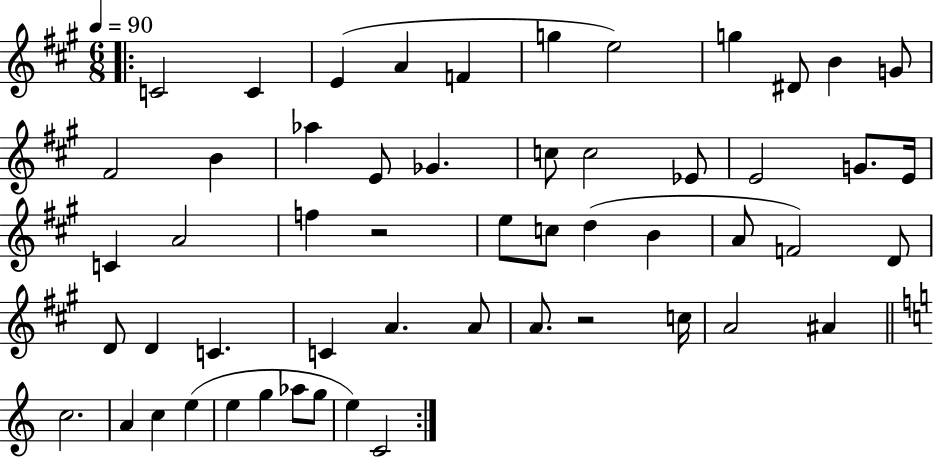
C4/h C4/q E4/q A4/q F4/q G5/q E5/h G5/q D#4/e B4/q G4/e F#4/h B4/q Ab5/q E4/e Gb4/q. C5/e C5/h Eb4/e E4/h G4/e. E4/s C4/q A4/h F5/q R/h E5/e C5/e D5/q B4/q A4/e F4/h D4/e D4/e D4/q C4/q. C4/q A4/q. A4/e A4/e. R/h C5/s A4/h A#4/q C5/h. A4/q C5/q E5/q E5/q G5/q Ab5/e G5/e E5/q C4/h